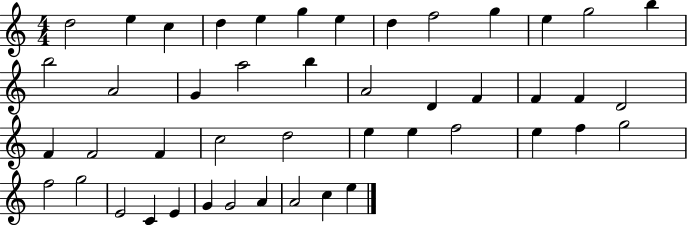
D5/h E5/q C5/q D5/q E5/q G5/q E5/q D5/q F5/h G5/q E5/q G5/h B5/q B5/h A4/h G4/q A5/h B5/q A4/h D4/q F4/q F4/q F4/q D4/h F4/q F4/h F4/q C5/h D5/h E5/q E5/q F5/h E5/q F5/q G5/h F5/h G5/h E4/h C4/q E4/q G4/q G4/h A4/q A4/h C5/q E5/q